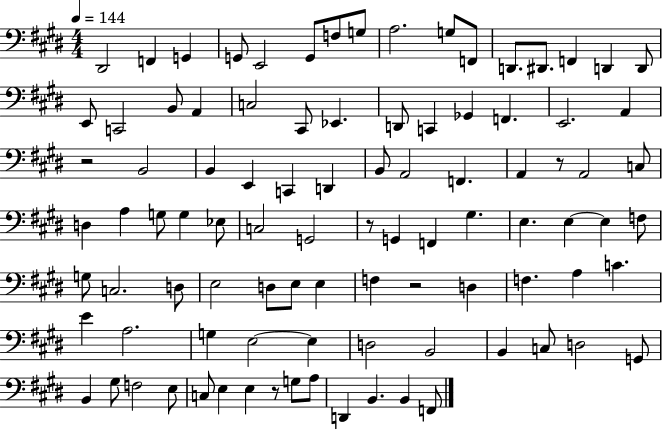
{
  \clef bass
  \numericTimeSignature
  \time 4/4
  \key e \major
  \tempo 4 = 144
  dis,2 f,4 g,4 | g,8 e,2 g,8 f8 g8 | a2. g8 f,8 | d,8. dis,8. f,4 d,4 d,8 | \break e,8 c,2 b,8 a,4 | c2 cis,8 ees,4. | d,8 c,4 ges,4 f,4. | e,2. a,4 | \break r2 b,2 | b,4 e,4 c,4 d,4 | b,8 a,2 f,4. | a,4 r8 a,2 c8 | \break d4 a4 g8 g4 ees8 | c2 g,2 | r8 g,4 f,4 gis4. | e4. e4~ e4 f8 | \break g8 c2. d8 | e2 d8 e8 e4 | f4 r2 d4 | f4. a4 c'4. | \break e'4 a2. | g4 e2~ e4 | d2 b,2 | b,4 c8 d2 g,8 | \break b,4 gis8 f2 e8 | c8 e4 e4 r8 g8 a8 | d,4 b,4. b,4 f,8 | \bar "|."
}